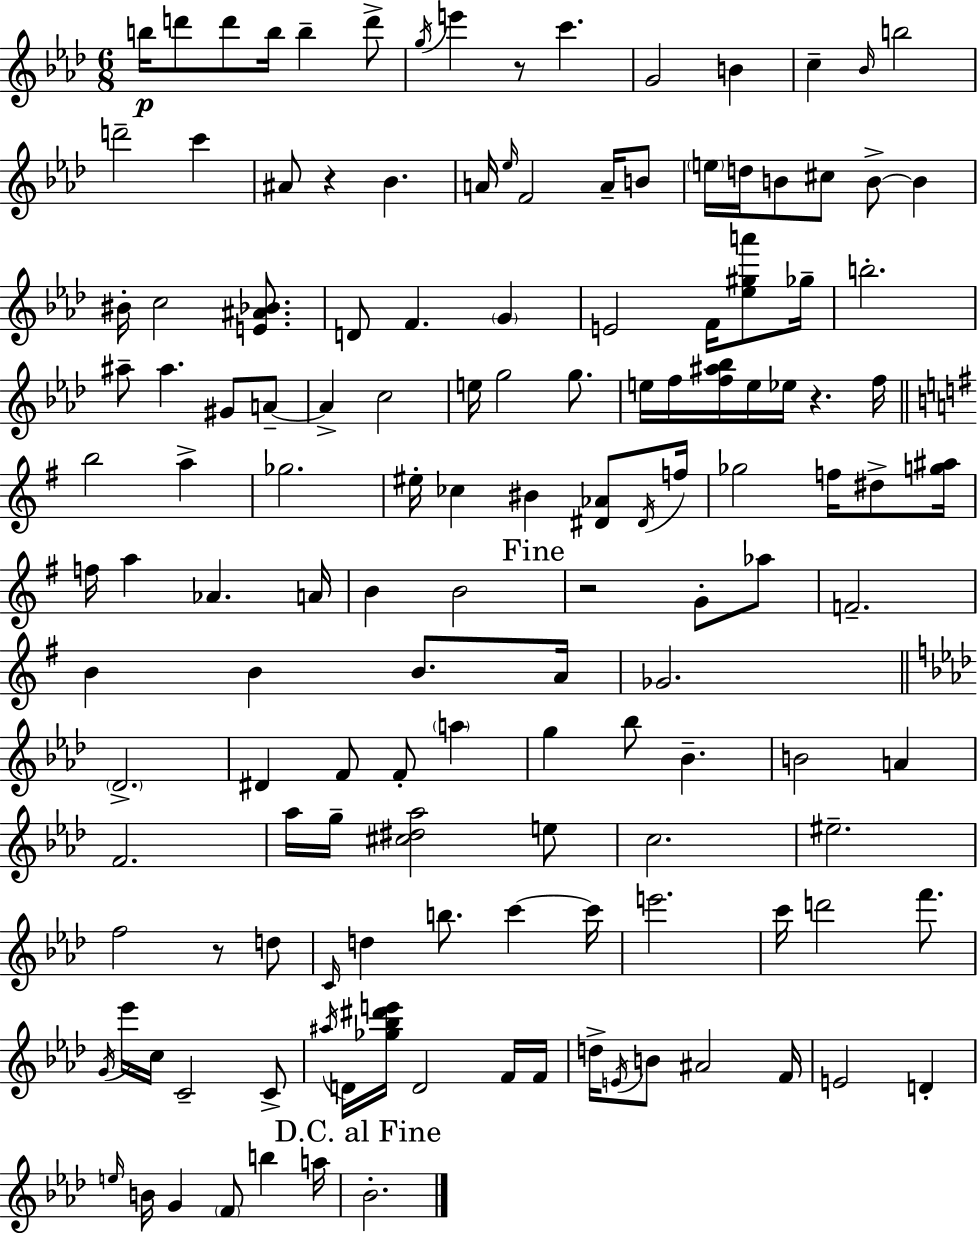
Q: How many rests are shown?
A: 5